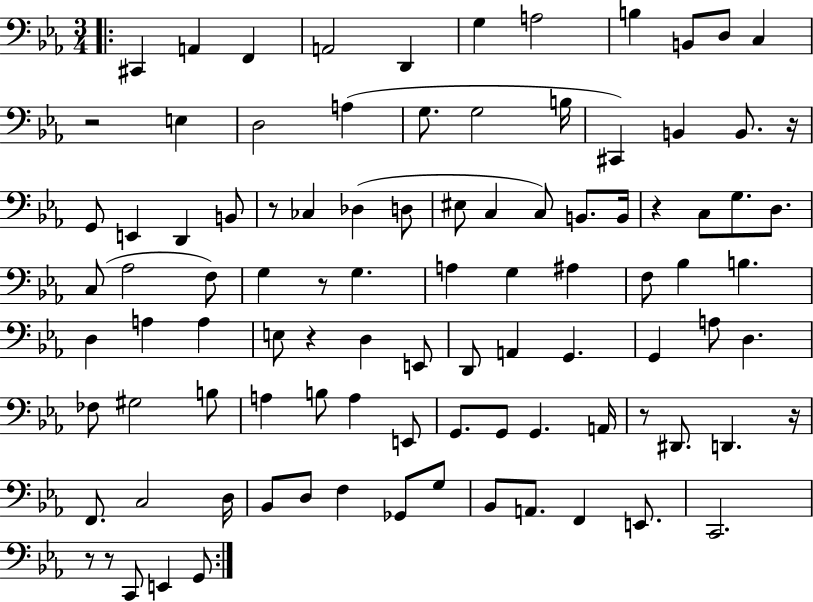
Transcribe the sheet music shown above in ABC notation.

X:1
T:
M:3/4
L:1/8
K:Eb clef=bass
|: ^C,,2 =A,,2 F,,2 | =A,,4 D,,2 | G,2 =A,4 | =B,2 =B,, D, C,2 |
z4 =E,2 | D,4 (=A,2 | G,3/2 G,4 =B,/2 | ^C,,2) =B,,2 =B,,3/2 z/2 |
G,, =E,,2 D,,2 =B,, | z _C,2 (_D,2 =D, | ^E, C,2 C,) =B,,3/2 =B,,/2 | z2 C, G,3/2 D,3/2 |
(C, A,4 F,) | G,2 z G,3 | =A,2 G,2 ^A,2 | F, B,2 =B,3 |
D,2 =A,2 =A,2 | =E, z2 D,2 =E,, | D,, =A,,2 G,,3 | G,,2 =A, D,3 |
_F, ^G,4 =B, | =A,2 =B, =A,2 =E,, | G,,3/2 G,, G,,3 =A,,/2 | z ^D,,3/2 =D,,3 z/2 |
F,,3/2 C,4 D,/2 | B,, D, F,2 _G,, =G, | B,, =A,,3/2 F,,2 =E,,3/2 | C,,6 |
z z C,, =E,,2 G,, :|